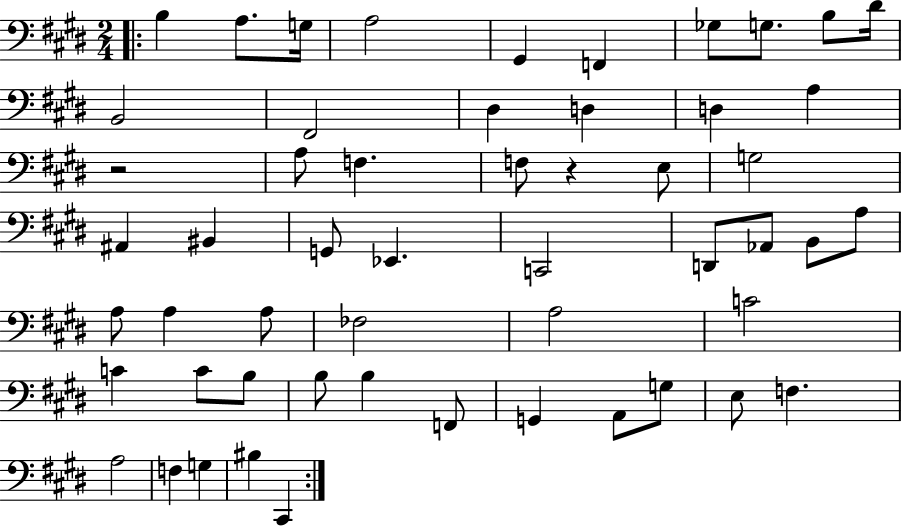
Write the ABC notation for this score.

X:1
T:
M:2/4
L:1/8
K:E clef=bass
|: B,2 A,3/2 =G,/2 | A,4 | G,,2 =F,,2 | _G, =G,3/2 B, D/2 |
B,,4 | F,,4 | D,2 =D,2 | =D,2 A,2 |
z4 | A, =F,3 | =F, z2 E, | =G,4 |
^A,,2 ^B,,2 | =G,, _E,,3 | =C,,4 | =D,, _A,, B,, =A, |
A, A,2 A, | _F,4 | A,4 | =C4 |
=C2 =C B, | B, B,2 =F,, | =G,,2 A,, =G, | E, =F,3 |
A,4 | =F,2 =G,2 | ^B,2 C,,2 :|